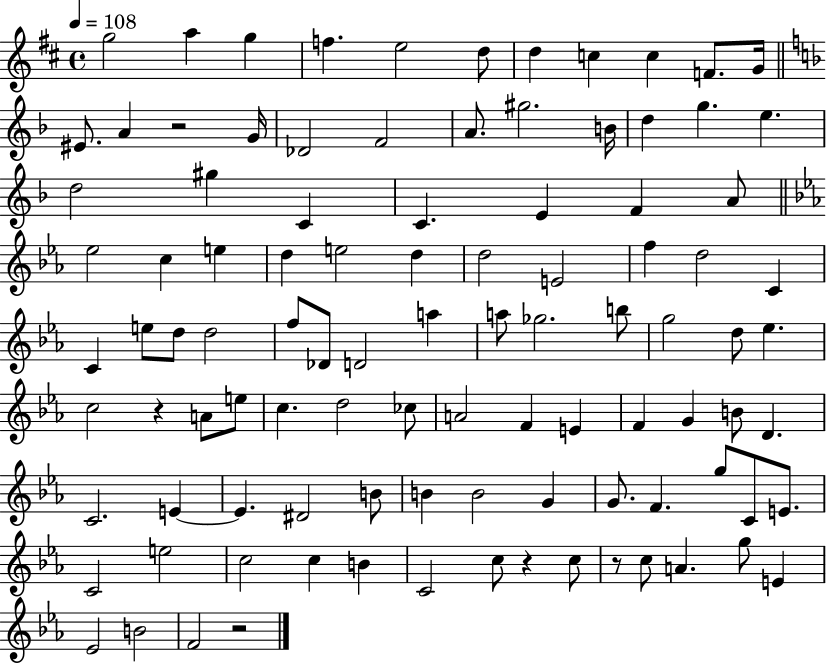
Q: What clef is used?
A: treble